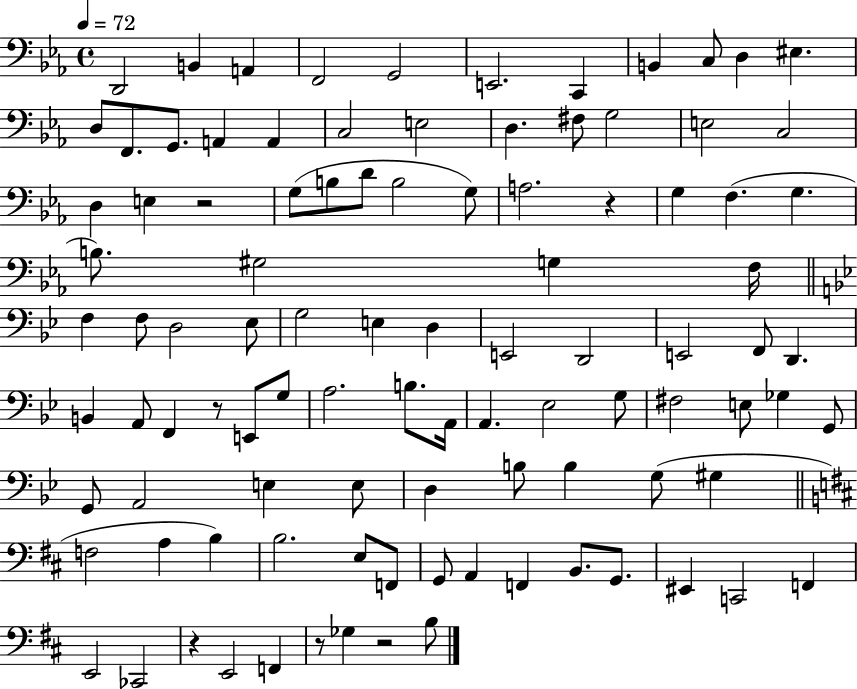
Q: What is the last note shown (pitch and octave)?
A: B3